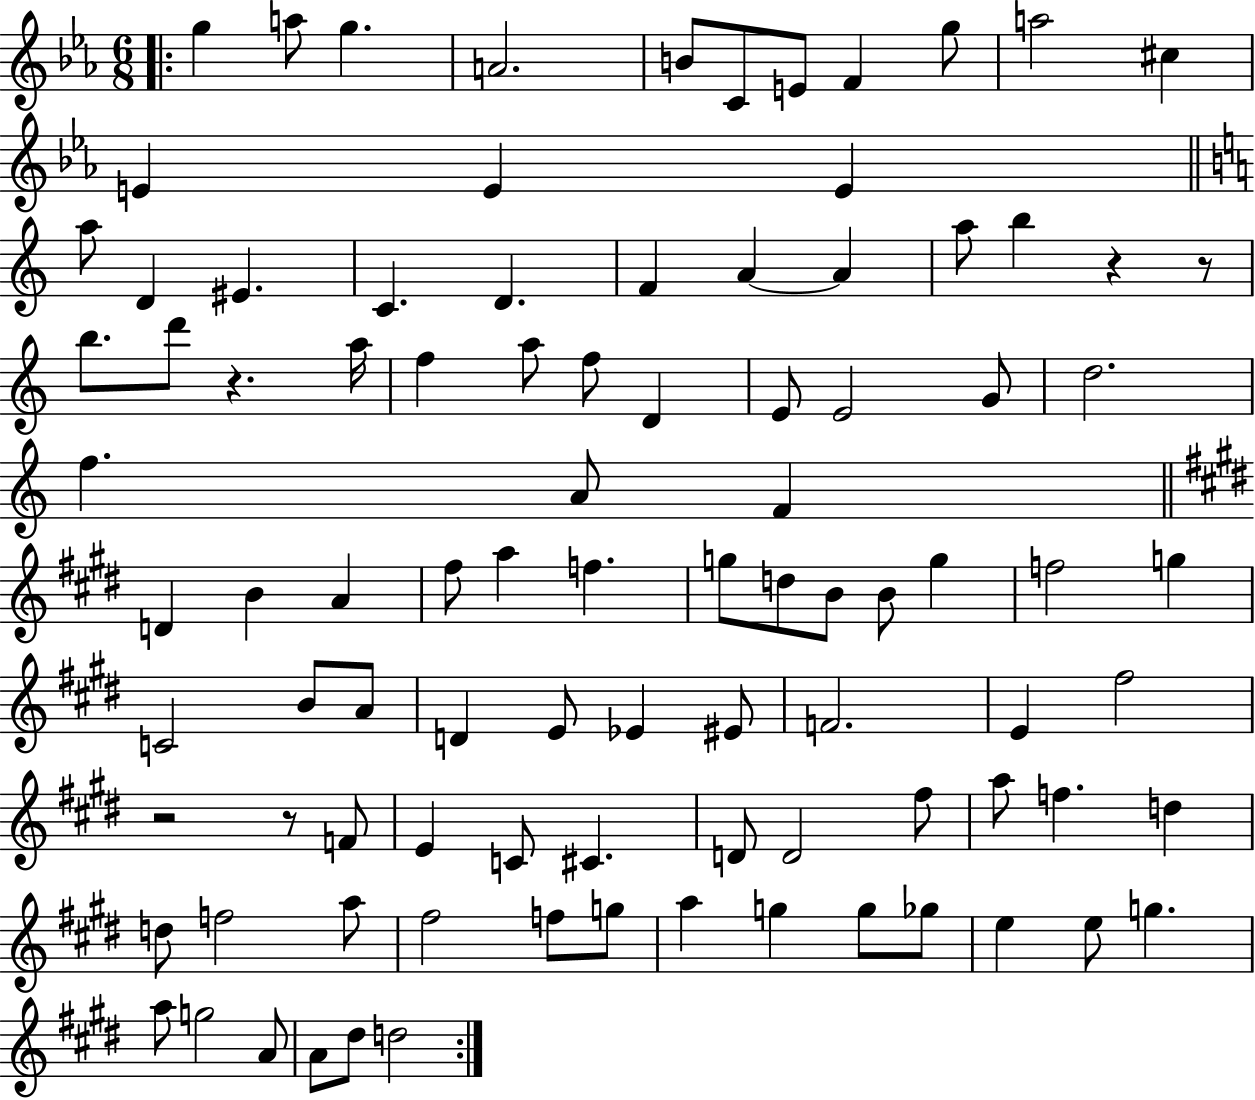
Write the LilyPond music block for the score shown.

{
  \clef treble
  \numericTimeSignature
  \time 6/8
  \key ees \major
  \repeat volta 2 { \bar ".|:" g''4 a''8 g''4. | a'2. | b'8 c'8 e'8 f'4 g''8 | a''2 cis''4 | \break e'4 e'4 e'4 | \bar "||" \break \key a \minor a''8 d'4 eis'4. | c'4. d'4. | f'4 a'4~ a'4 | a''8 b''4 r4 r8 | \break b''8. d'''8 r4. a''16 | f''4 a''8 f''8 d'4 | e'8 e'2 g'8 | d''2. | \break f''4. a'8 f'4 | \bar "||" \break \key e \major d'4 b'4 a'4 | fis''8 a''4 f''4. | g''8 d''8 b'8 b'8 g''4 | f''2 g''4 | \break c'2 b'8 a'8 | d'4 e'8 ees'4 eis'8 | f'2. | e'4 fis''2 | \break r2 r8 f'8 | e'4 c'8 cis'4. | d'8 d'2 fis''8 | a''8 f''4. d''4 | \break d''8 f''2 a''8 | fis''2 f''8 g''8 | a''4 g''4 g''8 ges''8 | e''4 e''8 g''4. | \break a''8 g''2 a'8 | a'8 dis''8 d''2 | }
}